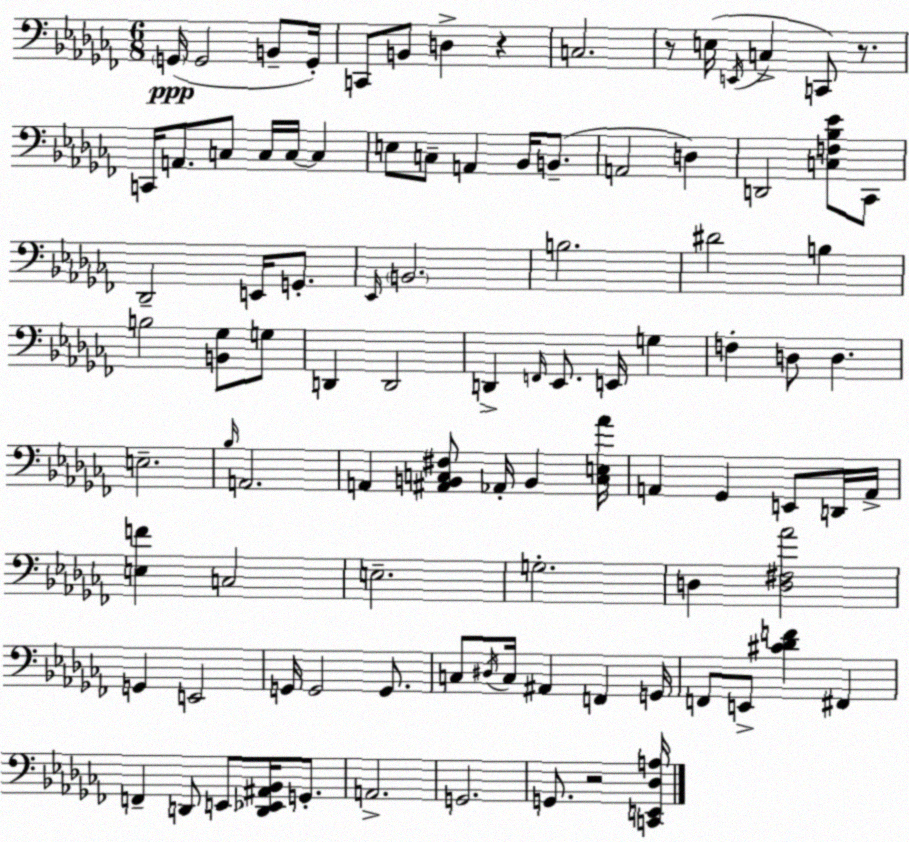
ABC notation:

X:1
T:
M:6/8
L:1/8
K:Abm clef=bass
(!ppp!=G,,/2 =G,,4 !tenuto!=B,, .=G,,/2) | =C,, =B,, !accent!=D,2 z2 | =C,6 | z (=E,/2 {/=E,,/2} !accent!=C,2 =C,,) z3/2 |
=C,,/2 =A,,3/2 =C, =C,/2 =C,/2- =C,2 | =E, !tenuto!=C, =A,,2 B,,/2 (!tenuto!=B,,3/2 | =A,,4 =D,2) | =D,,4 [=C,=F,B,E] _C,, |
!tenuto!D,,4 =E,,/2 .=G,,3/2 | {E,,/2} =B,,6 | =B,6 | ^D4 =B,2 |
=B,4 [=B,,G,] =G, | =D,,2 =D,,4 | !accent!=D,,2 {=F,,/2} E,,3/2 =E,,/2 =G,2 | .=F,2 =D, =D,3 |
!tenuto!=E,6 | {B,/2} =A,,6 | =A,,2 [^A,,=B,,=C,^F,] ._A,,/2 =B,,2 [=C,=E,_A]/2 | =A,,2 G,,2 =E,, =D,,/2 !accent!=A,,/2 |
[=E,=F]2 =C,4 | !tenuto!=E,6 | .=G,6 | =D,2 [=D,^F,A]4 |
=G,,2 =E,,4 | =G,,/2 =G,,4 =G,,3/2 | =C, {/^D,/2} =C,/2 ^A,,2 =F,,2 =G,,/2 | =F,, !accent!=E,, [^CD=F]2 ^F,,2 |
!tenuto!=F,,2 =D,, =E,, [=D,,_E,,^A,,B,,]/2 .=G,,3/2 | !accent!=A,,6 | =G,,6 | =G,,3/2 z4 [=C,,=E,,D,=A,]/2 |]